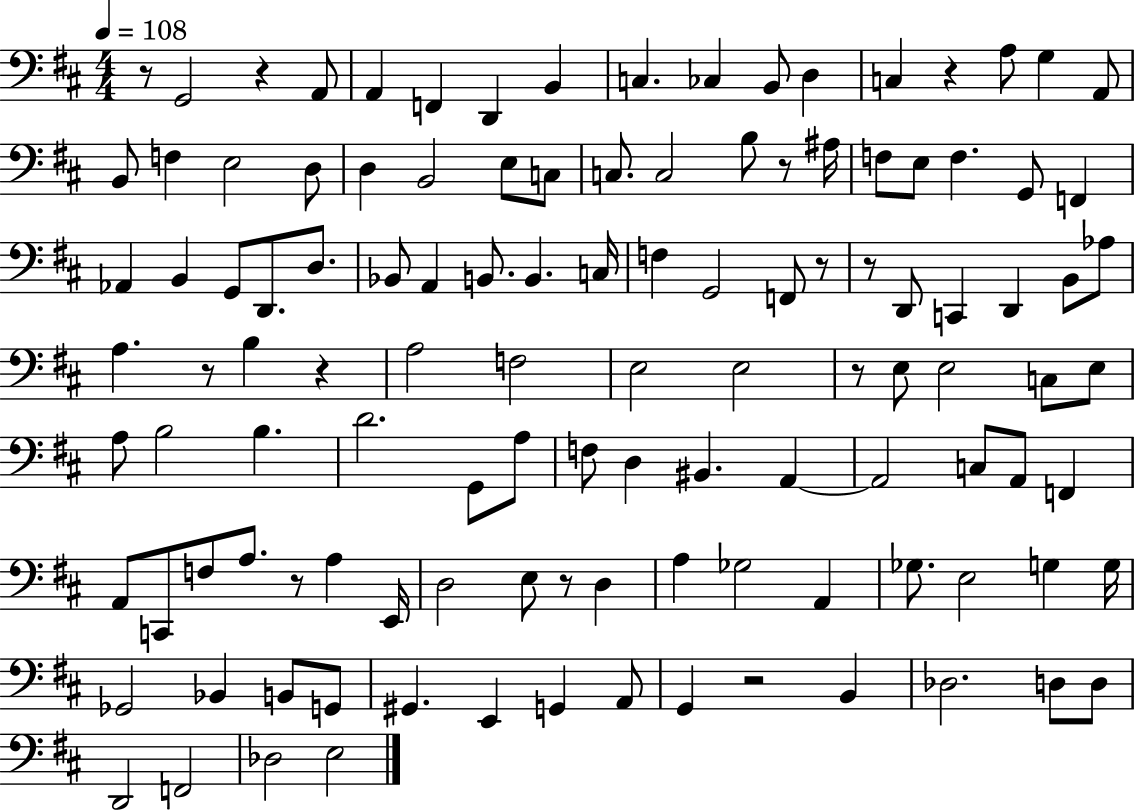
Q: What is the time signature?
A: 4/4